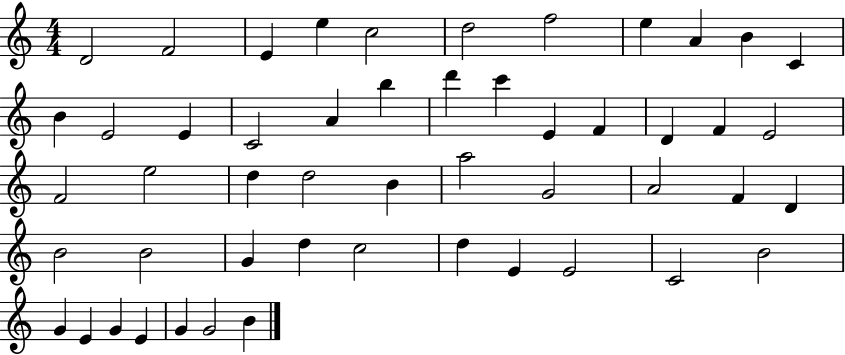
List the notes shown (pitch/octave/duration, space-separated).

D4/h F4/h E4/q E5/q C5/h D5/h F5/h E5/q A4/q B4/q C4/q B4/q E4/h E4/q C4/h A4/q B5/q D6/q C6/q E4/q F4/q D4/q F4/q E4/h F4/h E5/h D5/q D5/h B4/q A5/h G4/h A4/h F4/q D4/q B4/h B4/h G4/q D5/q C5/h D5/q E4/q E4/h C4/h B4/h G4/q E4/q G4/q E4/q G4/q G4/h B4/q